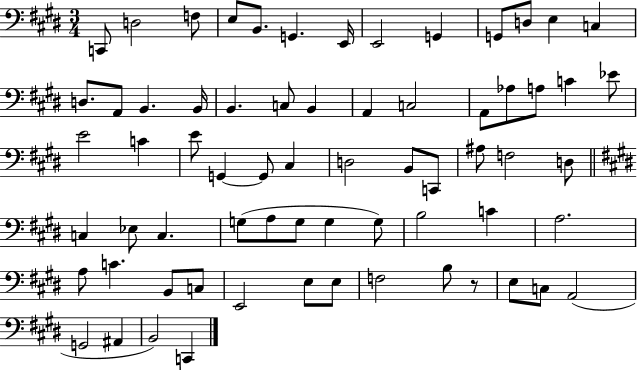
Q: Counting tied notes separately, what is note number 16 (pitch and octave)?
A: B2